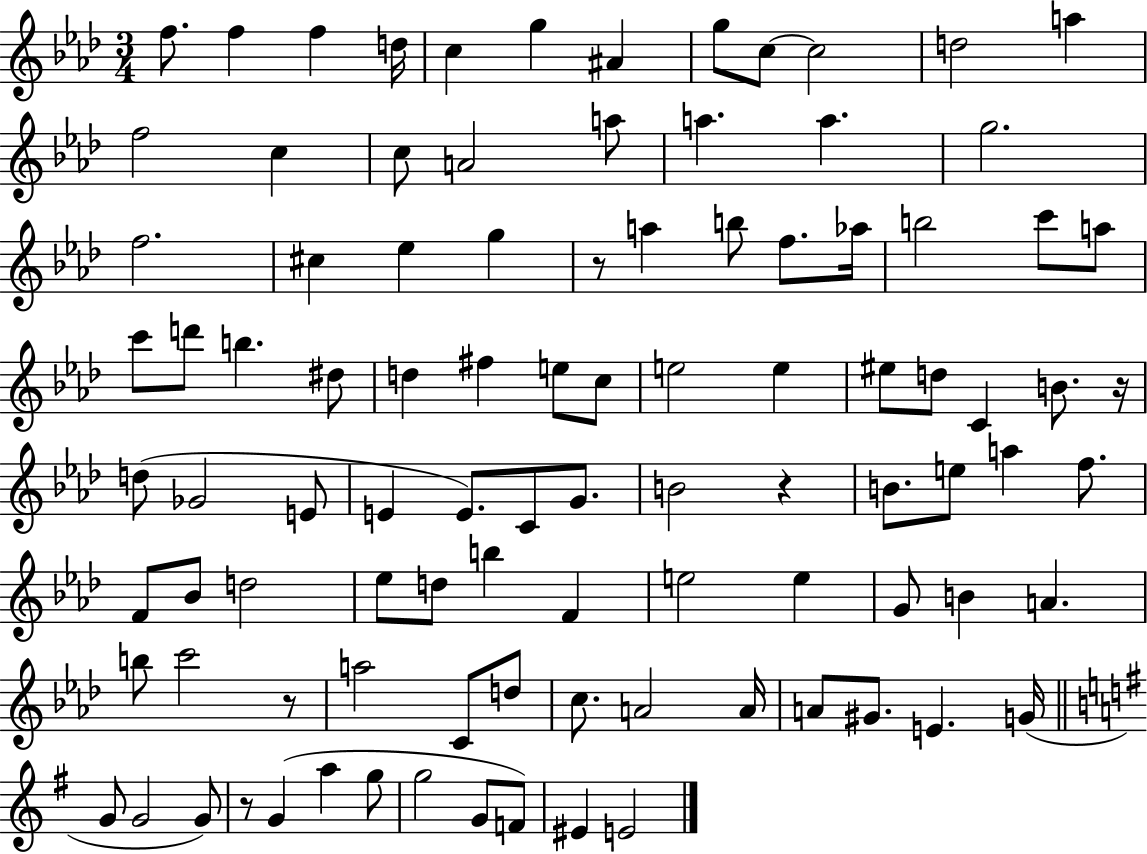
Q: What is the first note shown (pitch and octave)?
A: F5